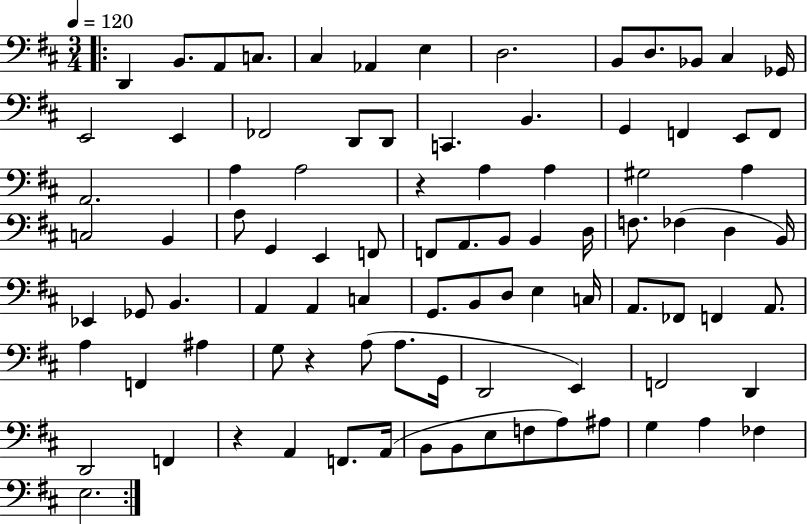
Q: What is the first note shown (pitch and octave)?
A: D2